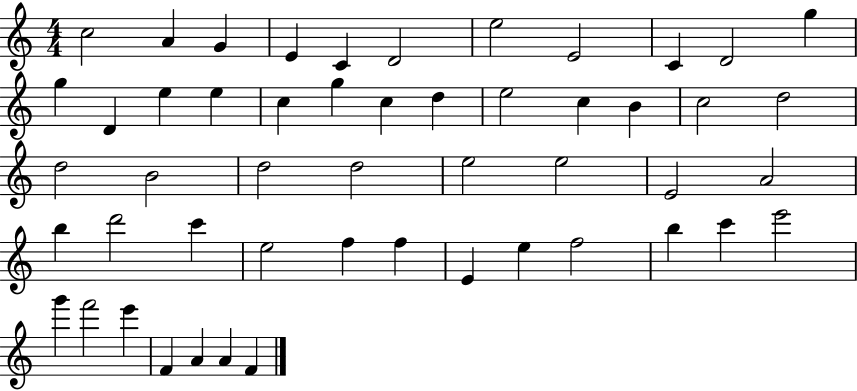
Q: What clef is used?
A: treble